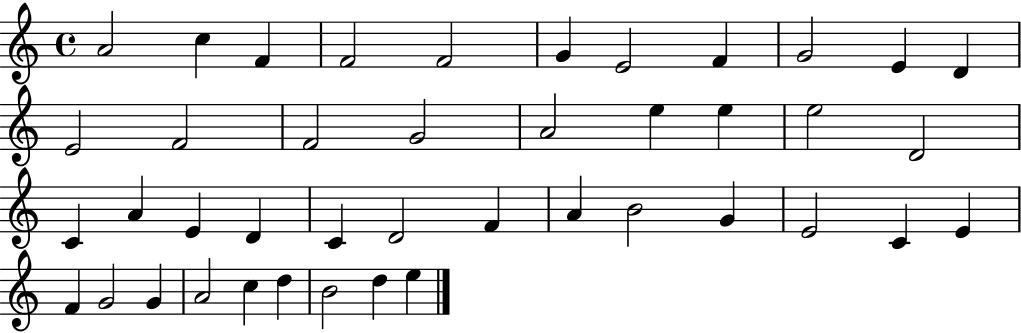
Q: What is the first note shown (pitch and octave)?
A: A4